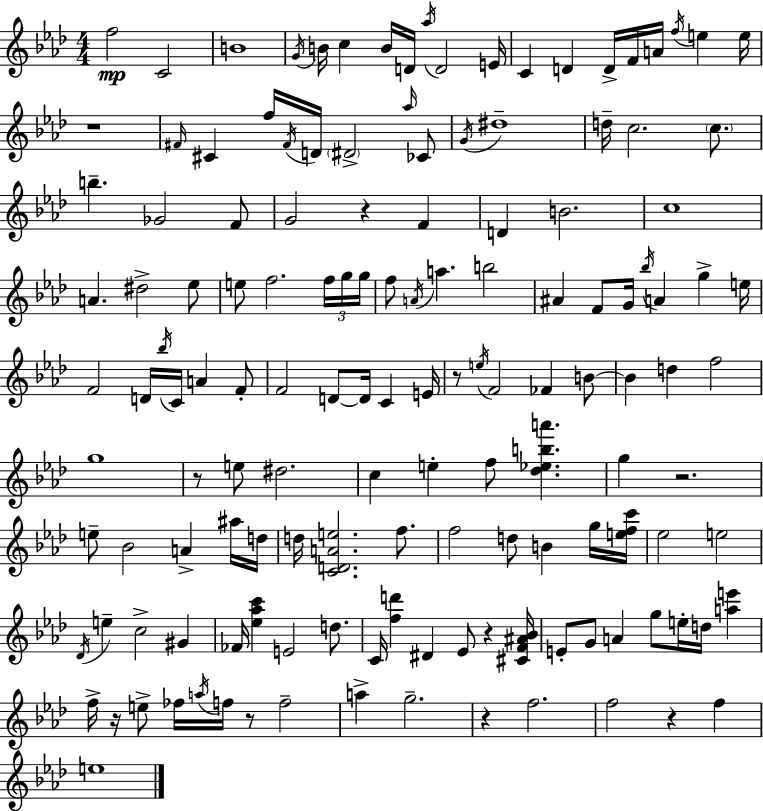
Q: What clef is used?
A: treble